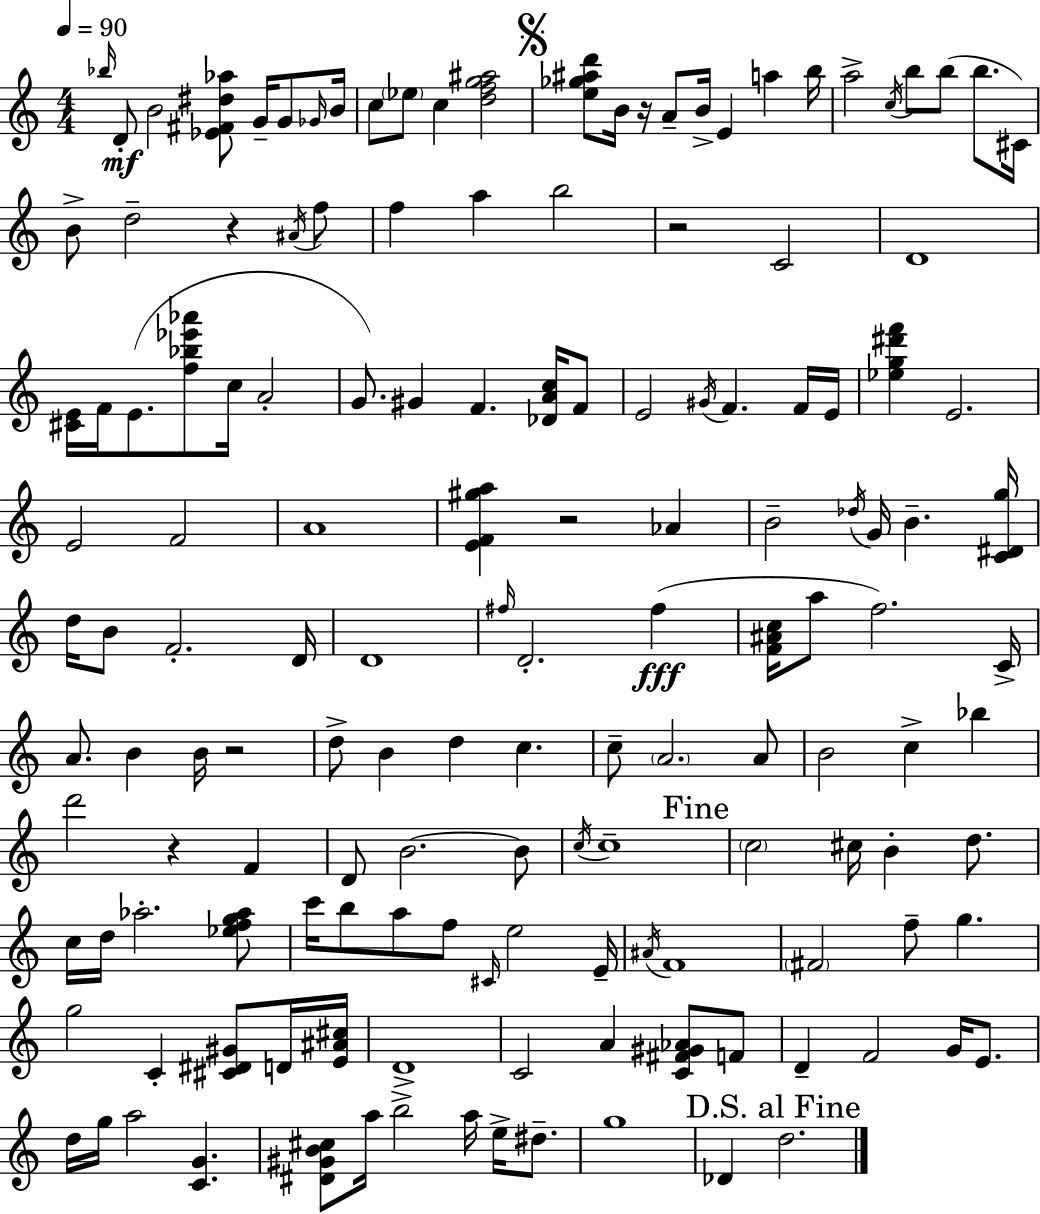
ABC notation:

X:1
T:
M:4/4
L:1/8
Q:1/4=90
K:C
{_b/2} !mf!.D =B4 [_E^F^d_a] !tenuto!G/2 G {_G/2} =B/2 | c _e c2 [dfg^a]4 !segno!| [e_g^ad'] B/2 z/2 !tenuto!=A !accent!B/2 E2 =a2 b/2 | !accent!a4 {/c/2} b (b b3/2 ^C/2) |
!accent!B !tenuto!d4 z2 {/^A/2} f | f2 a2 b4 | z4 C4 | D8 |
[^CE]/2 F/2 (E3/2 [f_b_e'_a'] =c/2 .=A4 | G3/2) ^G2 F3 [_DAc]/2 F | E4 {/^G/2} F3 F/2 E/2 | [_eg^d'f']2 =E6 |
E4 F4 | A8 | [EF^ga]2 z4 _A2 | !tenuto!B4 {/_d/2} G/2 !tenuto!B3 [C^Dg]/2 |
d/2 B .F6 D/2 | D8 | {^f/2} .D6 (!fff!^f2 | [F^Ac]/2 =a f6) !accent!C/2 |
A3/2 B2 B/2 z4 | !accent!d B2 d2 c3 | !tenuto!c A6 A | B4 !accent!c2 _b2 |
d'4 z2 F2 | D B6- B | {/c/2} !tenuto!c8 "^Fine"| c4 ^c/2 .B2 d3/2 |
c/2 d/2 ._a6 [_efg_a] | c'/2 b a f {^C/2} e4 !tenuto!E/2 | {/^A/2} F8 | ^F4 !tenuto!=f g3 |
g4 .C2 [^C^D^G] =D/2 [E^A^c]/2 | !accent!D8 | C4 A2 [C^F^G_A] =F | !tenuto!D2 F4 G/2 E3/2 |
d/2 g/2 a4 [CG]3 | [^D^GB^c] a/2 !accent!b4 a/2 !accent!e/2 !tenuto!^d3/2 | g8 | _D2 =d6 "^D.S. al Fine"|]